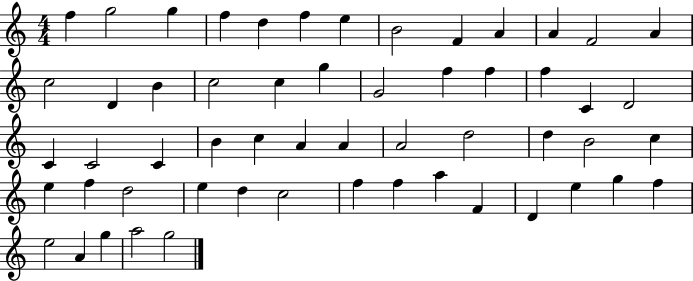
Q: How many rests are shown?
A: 0